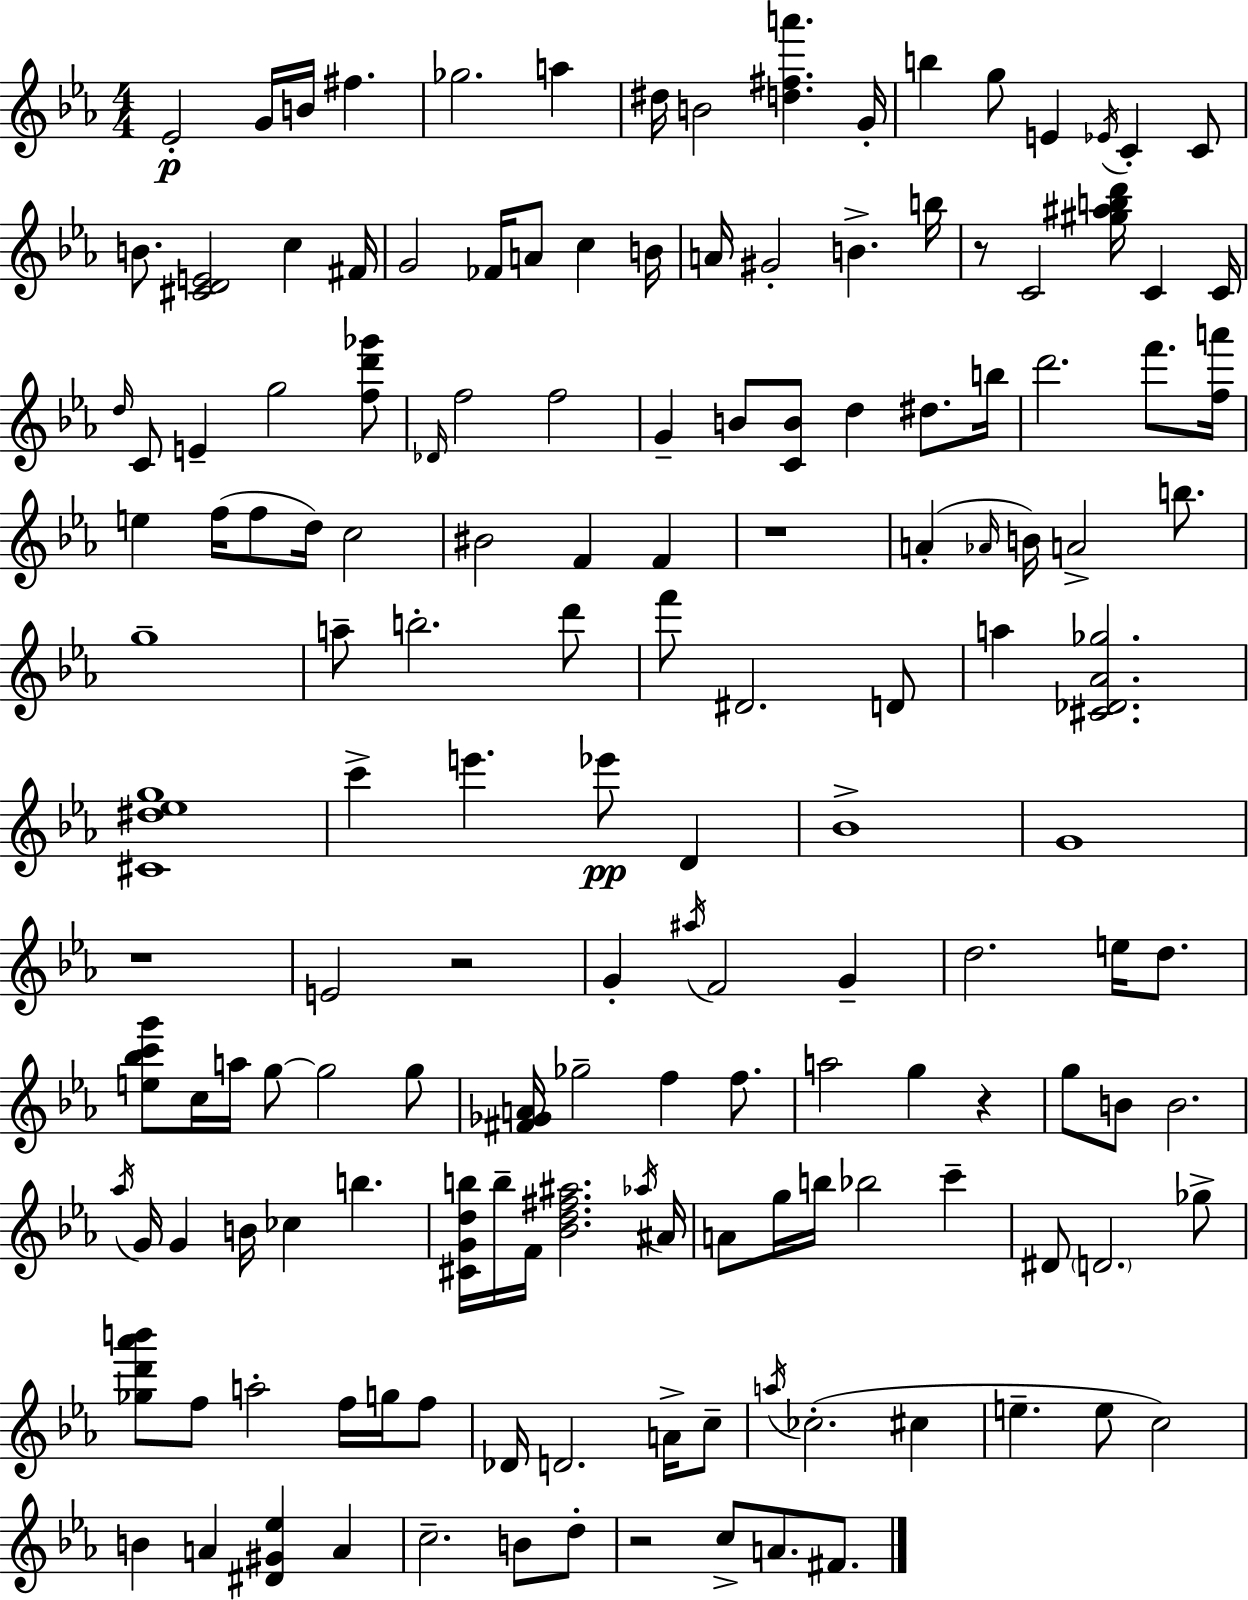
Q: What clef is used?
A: treble